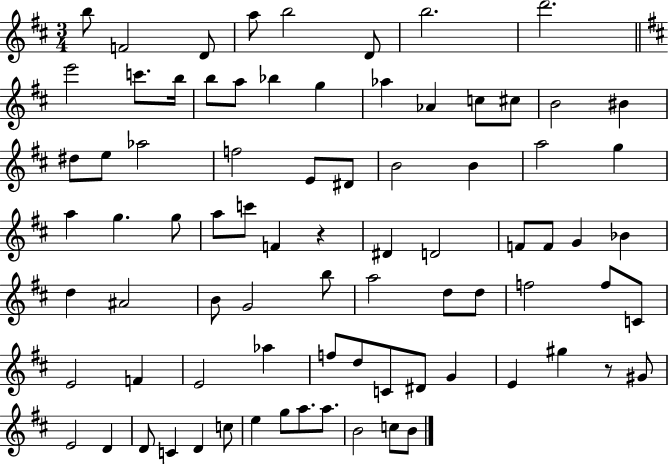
B5/e F4/h D4/e A5/e B5/h D4/e B5/h. D6/h. E6/h C6/e. B5/s B5/e A5/e Bb5/q G5/q Ab5/q Ab4/q C5/e C#5/e B4/h B#4/q D#5/e E5/e Ab5/h F5/h E4/e D#4/e B4/h B4/q A5/h G5/q A5/q G5/q. G5/e A5/e C6/e F4/q R/q D#4/q D4/h F4/e F4/e G4/q Bb4/q D5/q A#4/h B4/e G4/h B5/e A5/h D5/e D5/e F5/h F5/e C4/e E4/h F4/q E4/h Ab5/q F5/e D5/e C4/e D#4/e G4/q E4/q G#5/q R/e G#4/e E4/h D4/q D4/e C4/q D4/q C5/e E5/q G5/e A5/e. A5/e. B4/h C5/e B4/e